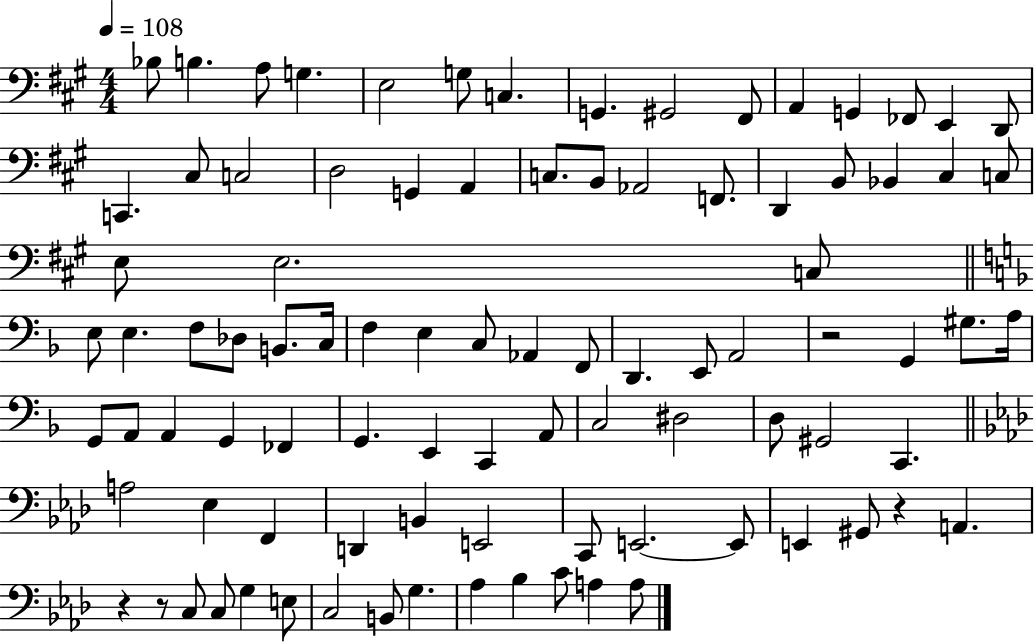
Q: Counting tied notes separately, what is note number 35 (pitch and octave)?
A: E3